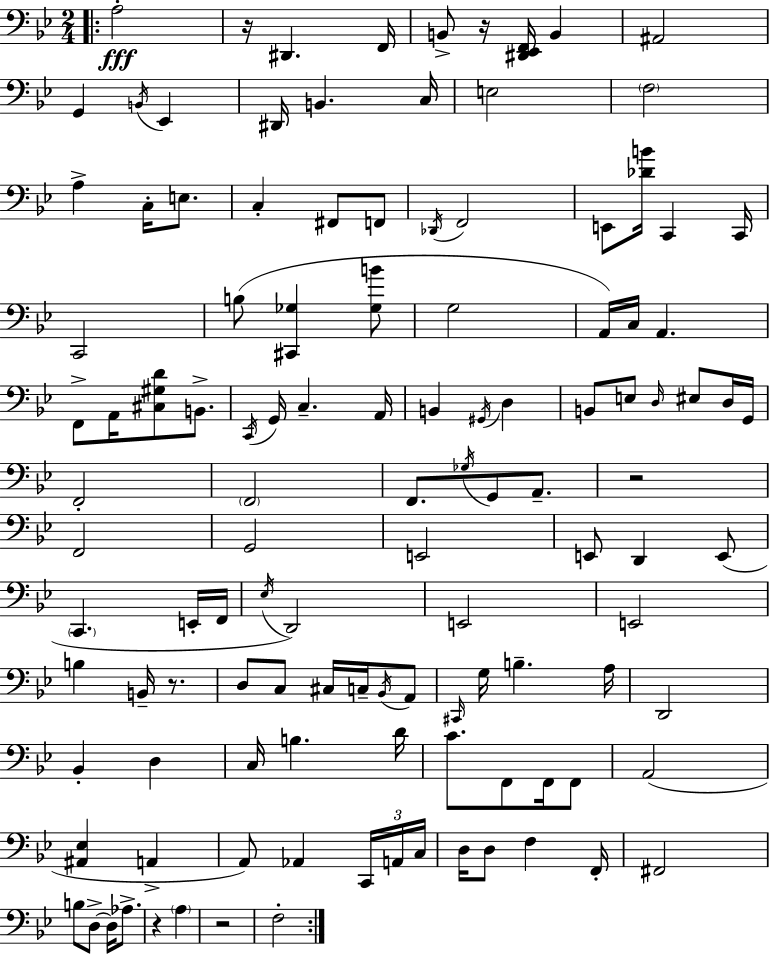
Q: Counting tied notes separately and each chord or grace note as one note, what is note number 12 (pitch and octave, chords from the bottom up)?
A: B2